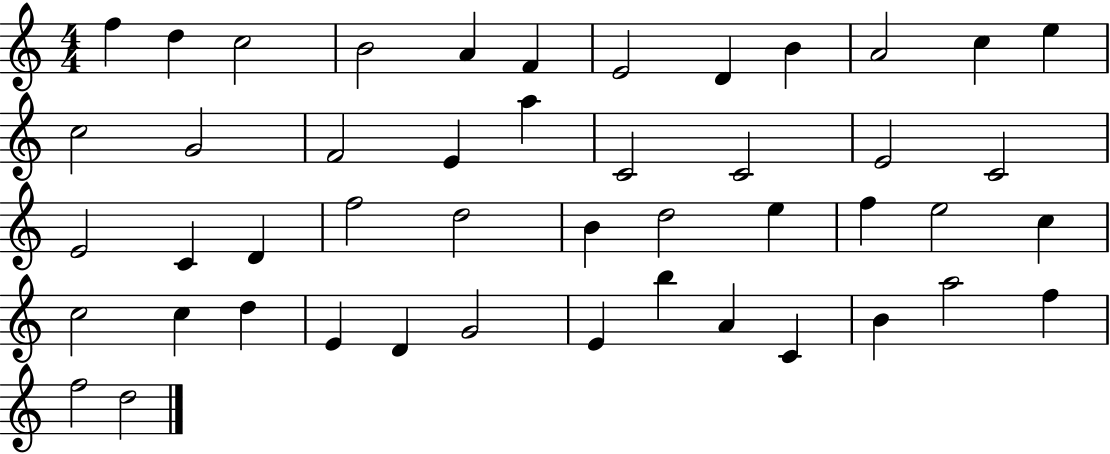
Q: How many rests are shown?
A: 0